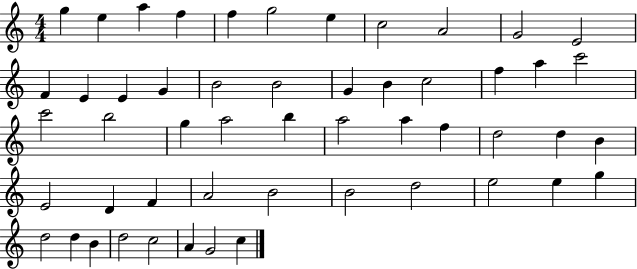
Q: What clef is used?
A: treble